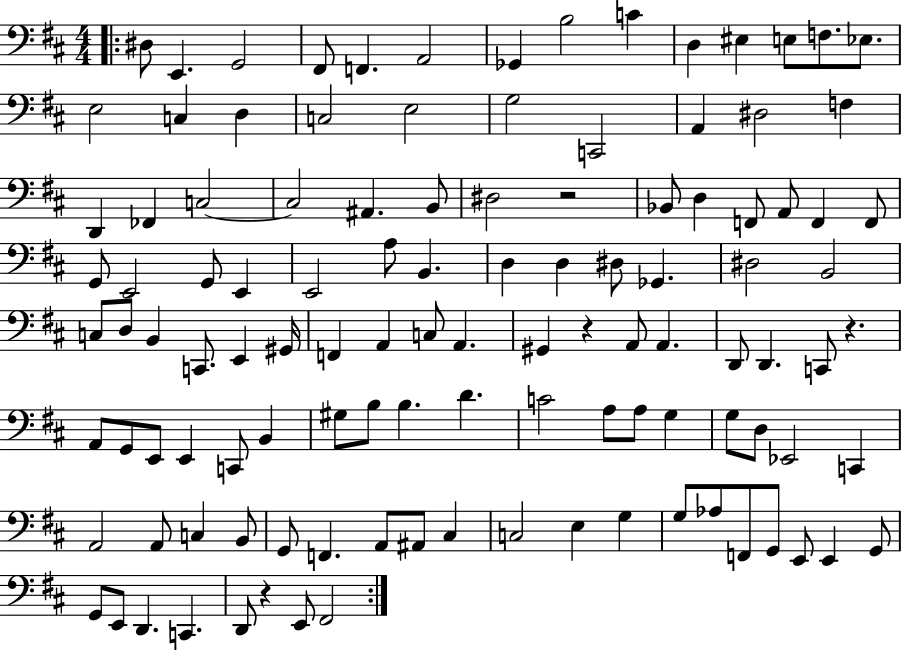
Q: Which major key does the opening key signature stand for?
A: D major